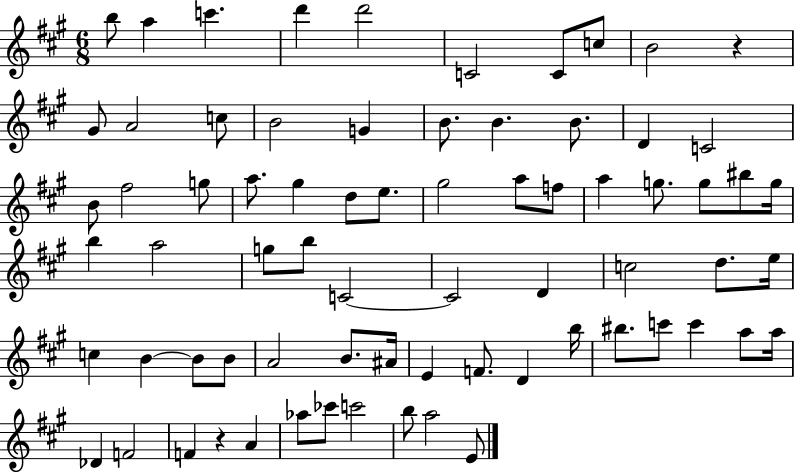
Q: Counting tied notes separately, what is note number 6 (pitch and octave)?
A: C4